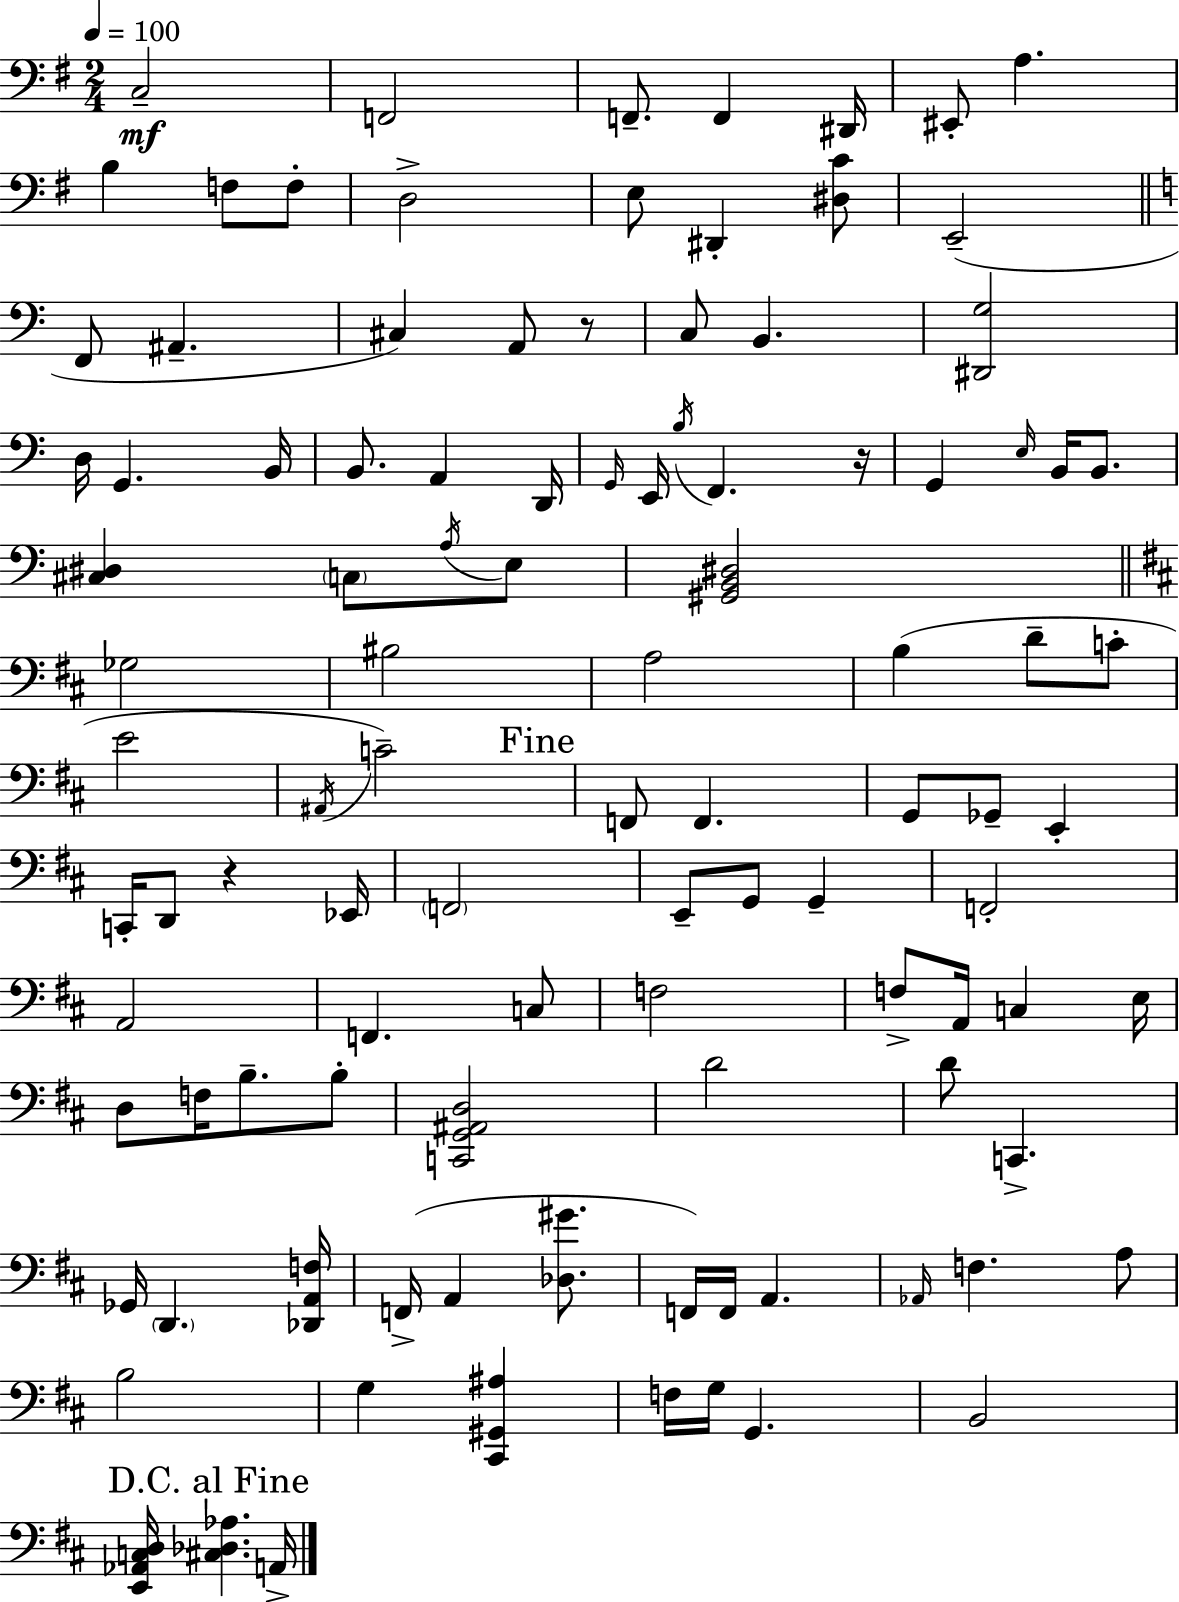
{
  \clef bass
  \numericTimeSignature
  \time 2/4
  \key g \major
  \tempo 4 = 100
  c2--\mf | f,2 | f,8.-- f,4 dis,16 | eis,8-. a4. | \break b4 f8 f8-. | d2-> | e8 dis,4-. <dis c'>8 | e,2--( | \break \bar "||" \break \key a \minor f,8 ais,4.-- | cis4) a,8 r8 | c8 b,4. | <dis, g>2 | \break d16 g,4. b,16 | b,8. a,4 d,16 | \grace { g,16 } e,16 \acciaccatura { b16 } f,4. r16 | g,4 \grace { e16 } b,16 b,8. | \break <cis dis>4 \parenthesize c8 \acciaccatura { a16 } e8 | <gis, b, dis>2 | \bar "||" \break \key b \minor ges2 | bis2 | a2 | b4( d'8-- c'8-. | \break e'2 | \acciaccatura { ais,16 }) c'2-- | \once \override Score.RehearsalMark.break-visibility = #begin-of-line-invisible \once \override Score.RehearsalMark.self-alignment-X = #RIGHT \mark "Fine" f,8 f,4. | g,8 ges,8-- e,4-. | \break c,16-. d,8 r4 ees,16 | \parenthesize f,2 | e,8-- g,8 g,4-- | f,2-. | \break a,2 | f,4. c8 | f2 | f8-> a,16 c4 e16 | \break d8 f16 b8.-- b8-. | <c, g, ais, d>2 | d'2 | d'8 c,4.-> | \break ges,16 \parenthesize d,4. <des, a, f>16 | f,16->( a,4 <des gis'>8. | f,16) f,16 a,4. | \grace { aes,16 } f4. a8 | \break b2 | g4 <cis, gis, ais>4 | f16 g16 g,4. | b,2 | \break <e, aes, c d>16 <cis des aes>4. a,16-> | \once \override Score.RehearsalMark.break-visibility = #begin-of-line-invisible \once \override Score.RehearsalMark.self-alignment-X = #RIGHT \mark "D.C. al Fine" \bar "|."
}